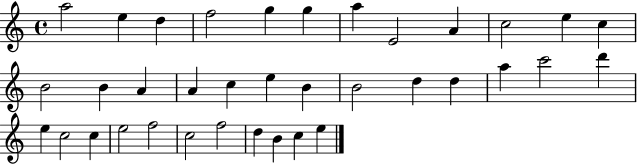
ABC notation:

X:1
T:
M:C
L:1/8
K:C
a4 e2 d2 | f4 g2 g2 | a2 E4 A2 | c4 e2 c2 |
B4 B2 A2 | A2 c2 e2 B2 | B4 d2 d2 | a2 c'4 d'2 |
e2 c4 c2 | e4 f4 | c4 f4 | d2 B2 c2 e2 |]